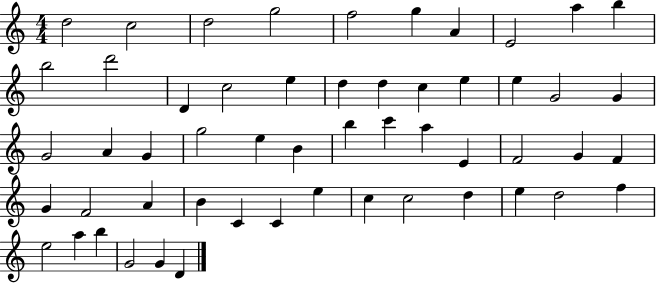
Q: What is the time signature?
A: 4/4